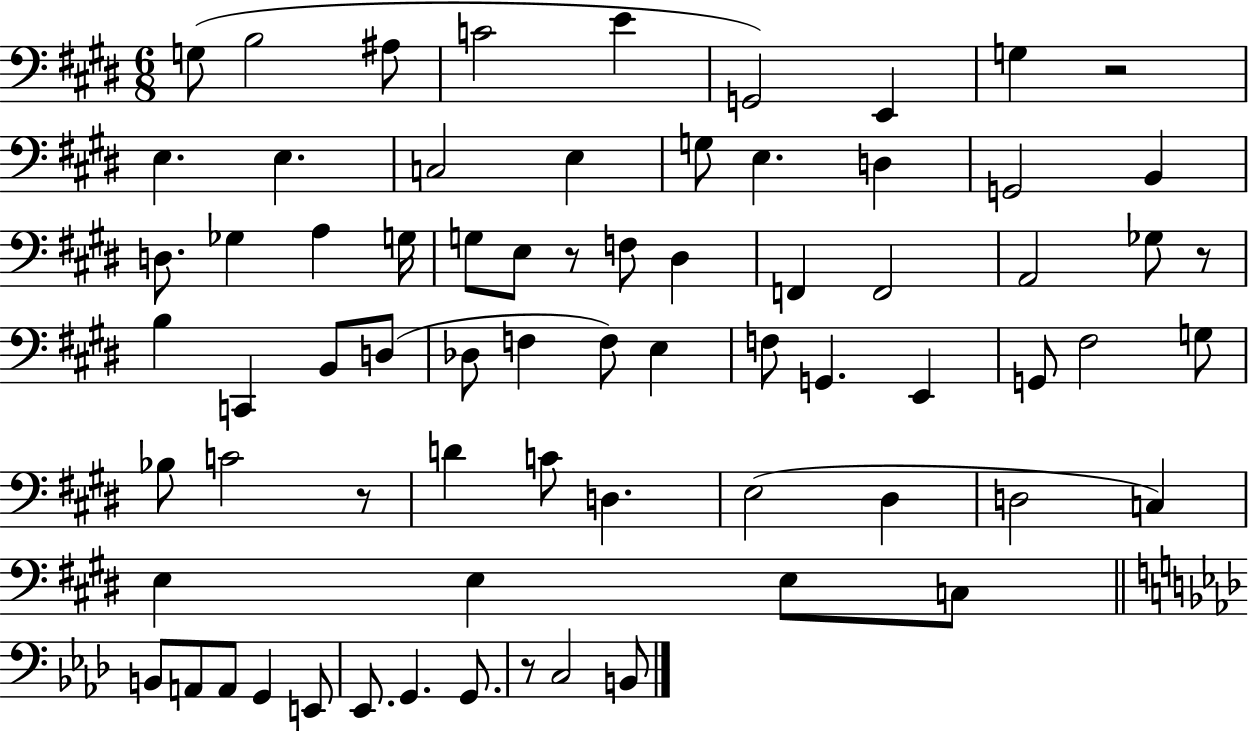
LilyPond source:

{
  \clef bass
  \numericTimeSignature
  \time 6/8
  \key e \major
  g8( b2 ais8 | c'2 e'4 | g,2) e,4 | g4 r2 | \break e4. e4. | c2 e4 | g8 e4. d4 | g,2 b,4 | \break d8. ges4 a4 g16 | g8 e8 r8 f8 dis4 | f,4 f,2 | a,2 ges8 r8 | \break b4 c,4 b,8 d8( | des8 f4 f8) e4 | f8 g,4. e,4 | g,8 fis2 g8 | \break bes8 c'2 r8 | d'4 c'8 d4. | e2( dis4 | d2 c4) | \break e4 e4 e8 c8 | \bar "||" \break \key f \minor b,8 a,8 a,8 g,4 e,8 | ees,8. g,4. g,8. | r8 c2 b,8 | \bar "|."
}